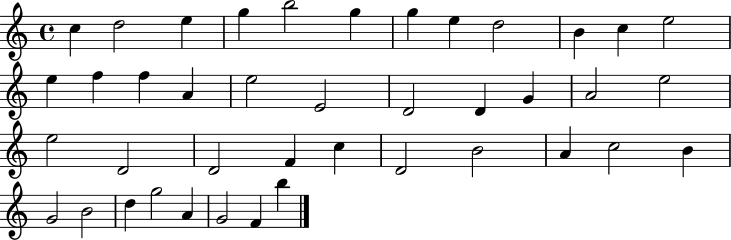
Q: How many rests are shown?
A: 0